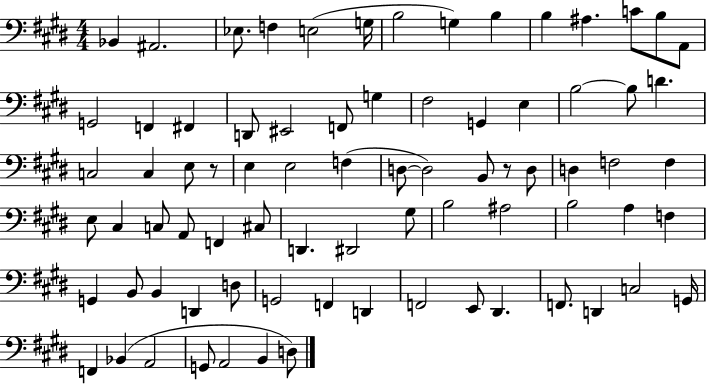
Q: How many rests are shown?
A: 2